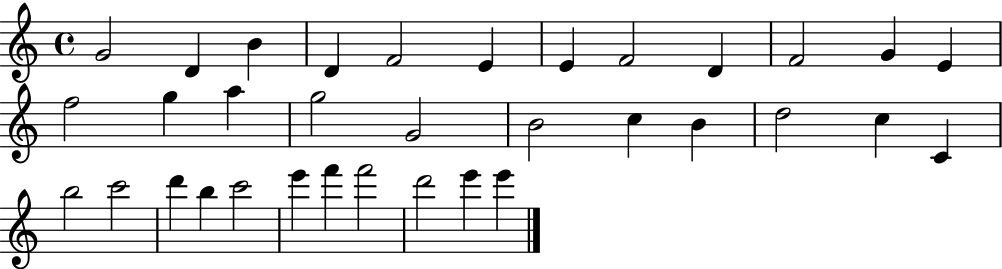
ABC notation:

X:1
T:
M:C
L:1/8
K:C
G4 D2 B2 | D2 F4 E2 | E2 F4 D2 | F4 G2 E2 |
f4 g2 a2 | g4 G4 | B4 c2 B2 | d4 c2 C2 |
b4 c'4 | d'2 b2 c'4 | e'2 f'2 f'4 | d'4 e'2 e'2 |]